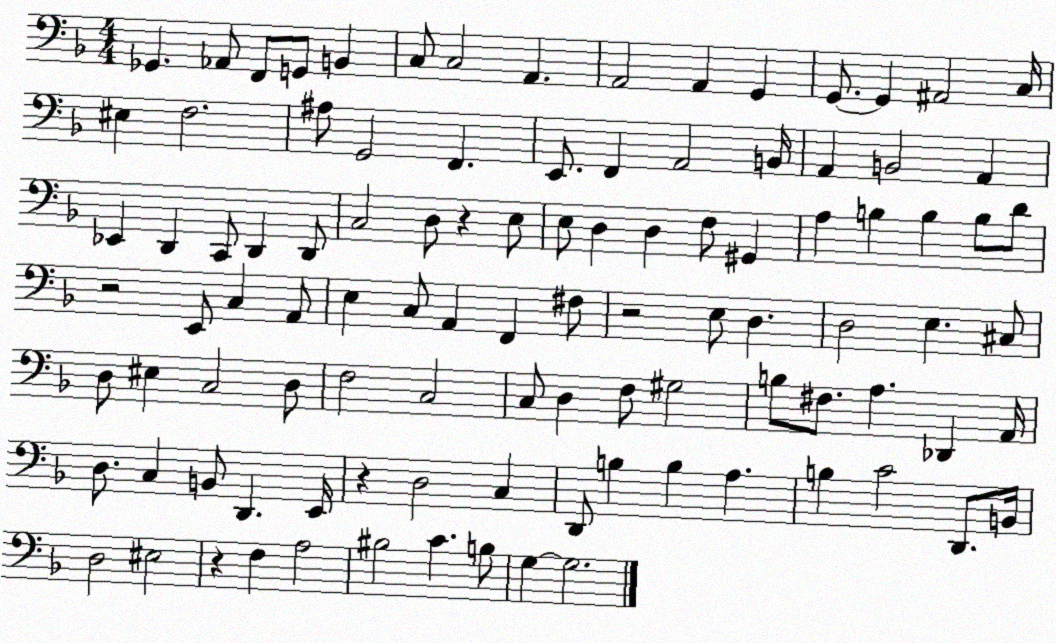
X:1
T:
M:4/4
L:1/8
K:F clef=bass
_G,,3 _A,, F,, =G,, =B,,2 | C, C,4 A,,3 | A,,4 A,,2 G,,2 | G,,3/2- G,,2 ^A,,4 C,/2 |
^E,2 F,6 | ^A, G,,4 F,,3 | E,,3/2 F,,2 A,,4 =B,,/2 | A,,2 =B,,4 A,,2 |
_E,,2 D,,2 C,, D,,2 D,, | C,4 D, z2 E, | E, D,2 D,2 F, ^G,,2 | A,2 =B,2 =B,2 =B, D |
z4 E,, C,2 A,, | E,2 C, A,,2 F,,2 ^F, | z4 E, D,3 | D,4 E,3 ^C, |
D, ^E,2 C,4 D, | F,4 C,4 | C, D,2 F, ^G,4 | =B, ^F,3/2 A,3 _D,,2 A,,/2 |
D,3/2 C,2 =B,, D,,3 E,,/2 | z2 D,4 C,2 | D,, =B,2 =B,2 A,3 | =B,2 C4 D,,3/2 =B,,/2 |
D,4 ^E,4 | z2 F,2 A,4 | ^B,4 C3 =B, | G,2- G,6 |]